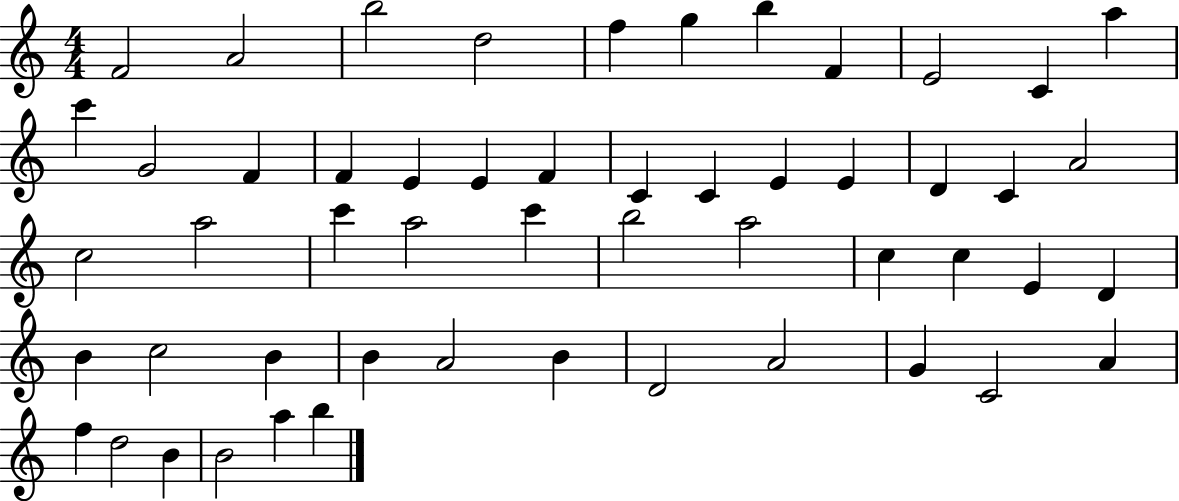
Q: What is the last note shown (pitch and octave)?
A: B5